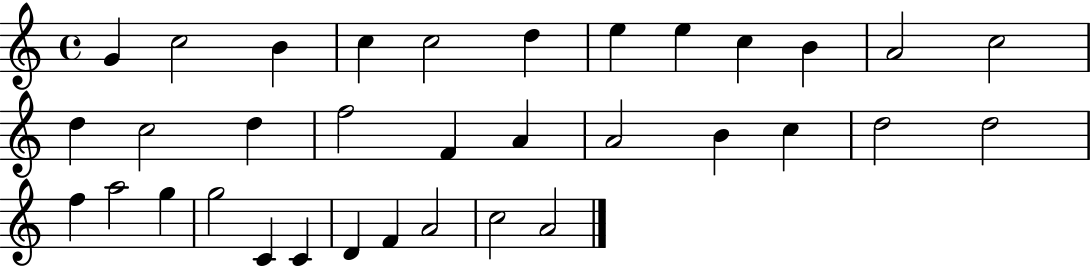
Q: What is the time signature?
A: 4/4